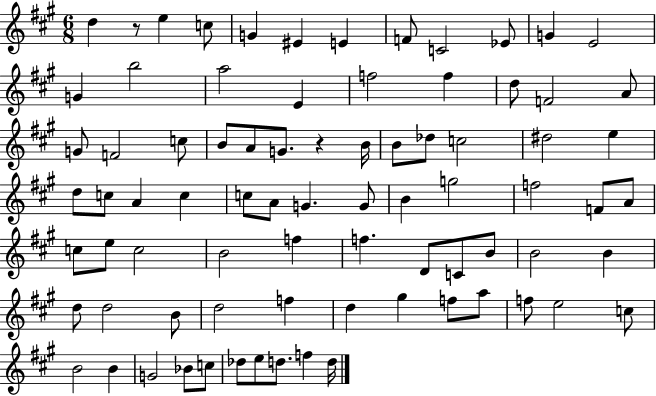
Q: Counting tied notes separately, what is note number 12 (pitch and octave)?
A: G4